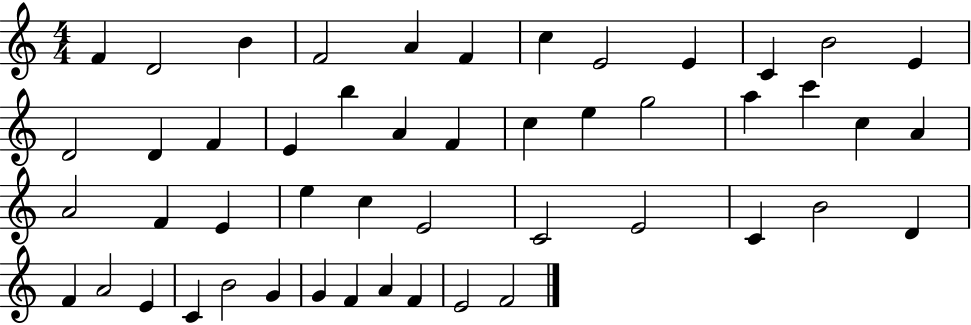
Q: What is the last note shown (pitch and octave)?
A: F4